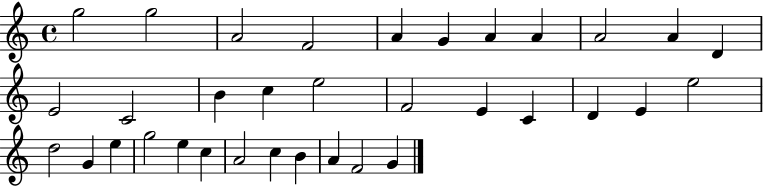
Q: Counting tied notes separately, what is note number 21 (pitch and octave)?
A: E4